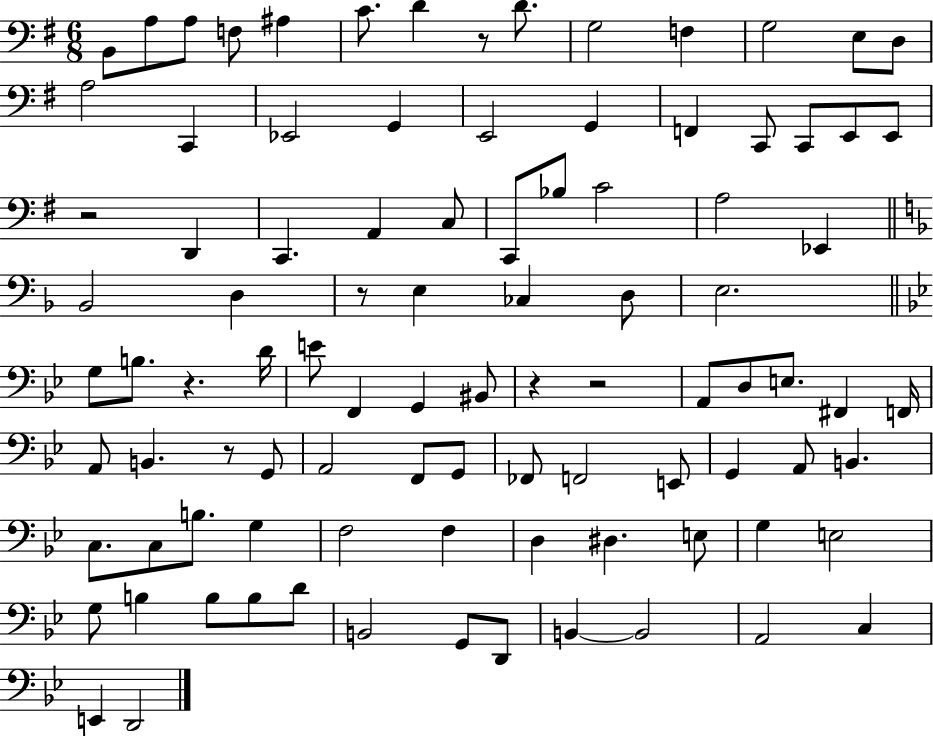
{
  \clef bass
  \numericTimeSignature
  \time 6/8
  \key g \major
  b,8 a8 a8 f8 ais4 | c'8. d'4 r8 d'8. | g2 f4 | g2 e8 d8 | \break a2 c,4 | ees,2 g,4 | e,2 g,4 | f,4 c,8 c,8 e,8 e,8 | \break r2 d,4 | c,4. a,4 c8 | c,8 bes8 c'2 | a2 ees,4 | \break \bar "||" \break \key f \major bes,2 d4 | r8 e4 ces4 d8 | e2. | \bar "||" \break \key bes \major g8 b8. r4. d'16 | e'8 f,4 g,4 bis,8 | r4 r2 | a,8 d8 e8. fis,4 f,16 | \break a,8 b,4. r8 g,8 | a,2 f,8 g,8 | fes,8 f,2 e,8 | g,4 a,8 b,4. | \break c8. c8 b8. g4 | f2 f4 | d4 dis4. e8 | g4 e2 | \break g8 b4 b8 b8 d'8 | b,2 g,8 d,8 | b,4~ b,2 | a,2 c4 | \break e,4 d,2 | \bar "|."
}